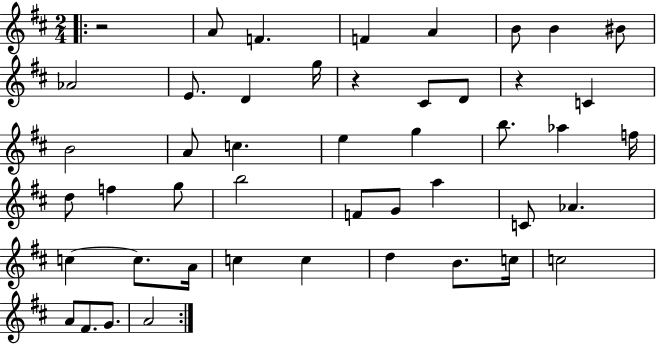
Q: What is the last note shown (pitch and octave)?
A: A4